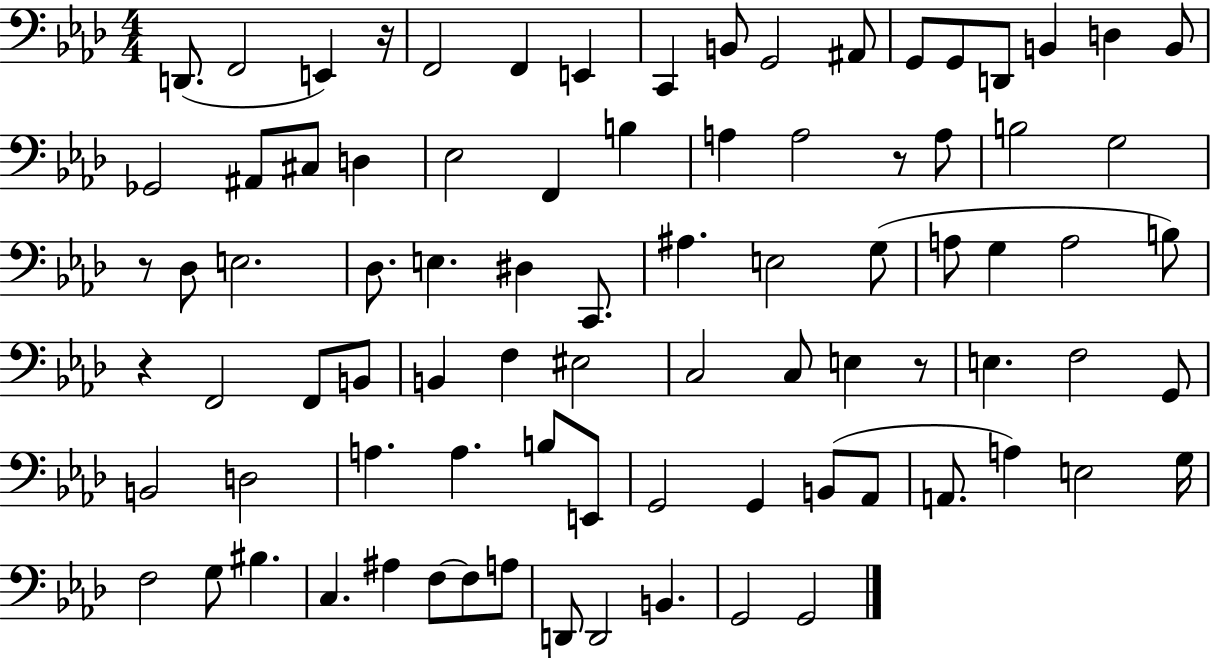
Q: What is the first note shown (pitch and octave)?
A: D2